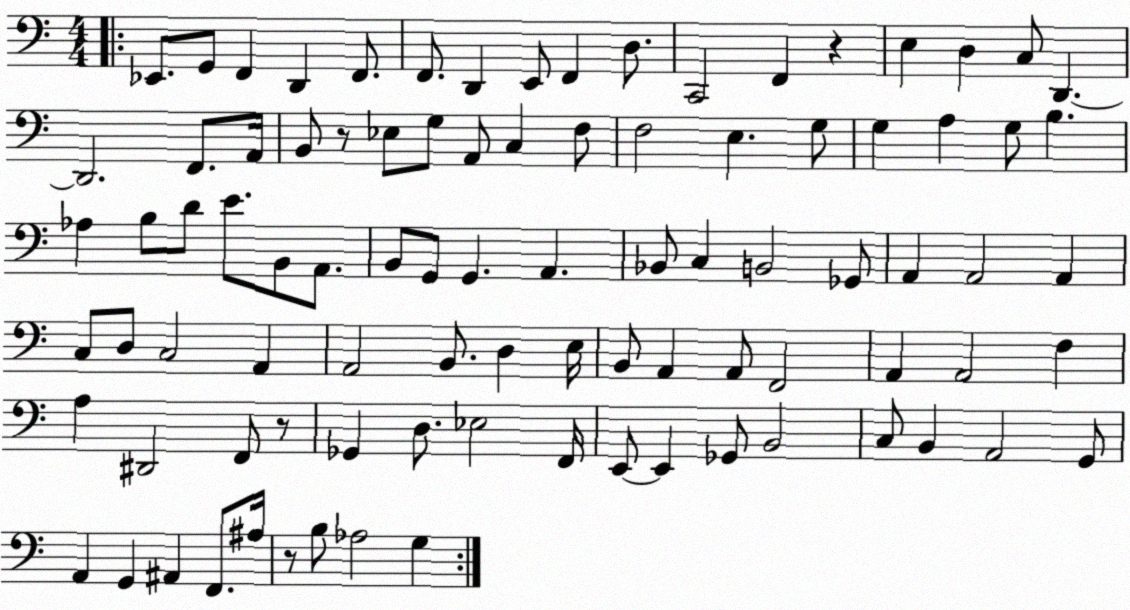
X:1
T:
M:4/4
L:1/8
K:C clef=bass
|: _E,,3/2 G,, F,,2 D,,2 F,,3/2 | F,,3/2 D,,2 E,, F,,2 D,3/2 | C,,4 F,,2 z2 | E,2 D,2 C, D,,3- |
D,,6 F,,3/2 A,,/2 | B,, z _E, G, A,, C,2 F, | F,4 E,3 G, | G,2 A,2 G, B,3 |
_A,2 B, D E3/2 B,, =A,,3/2 | B,, G,, G,,3 A,,3 | _B,, C,2 =B,,4 _G,, | A,,2 A,,4 A,,2 |
C, D, C,4 A,,2 | A,,4 B,,3/2 D,2 E,/2 | B,, A,,2 A,, F,,4 | A,,2 A,,4 F,2 |
A,2 ^D,,4 F,, z | _G,,2 D,3/2 _E,4 F,,/2 | E,,- E,,2 _G,, B,,4 | C, B,,2 A,,4 G,, |
A,,2 G,,2 ^A,,2 F,,3/2 ^A,/2 | z B, _A,4 G,2 :|